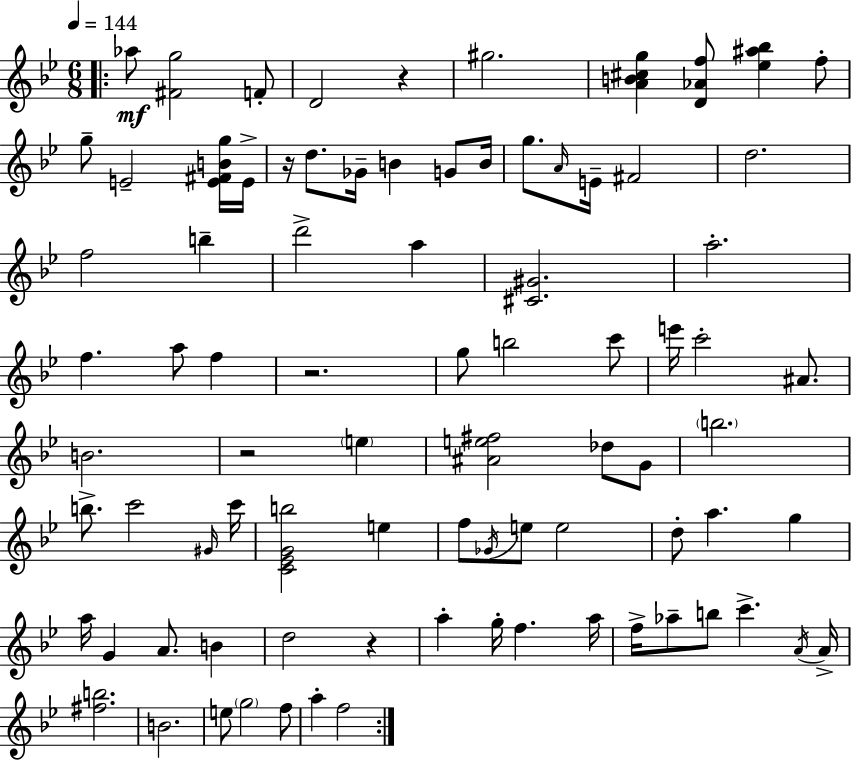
Ab5/e [F#4,G5]/h F4/e D4/h R/q G#5/h. [A4,B4,C#5,G5]/q [D4,Ab4,F5]/e [Eb5,A#5,Bb5]/q F5/e G5/e E4/h [E4,F#4,B4,G5]/s E4/s R/s D5/e. Gb4/s B4/q G4/e B4/s G5/e. {A4/s} E4/s F#4/h D5/h. F5/h B5/q D6/h A5/q [C#4,G#4]/h. A5/h. F5/q. A5/e F5/q R/h. G5/e B5/h C6/e E6/s C6/h A#4/e. B4/h. R/h E5/q [A#4,E5,F#5]/h Db5/e G4/e B5/h. B5/e. C6/h {G#4/s} C6/s [C4,Eb4,G4,B5]/h E5/q F5/e {Gb4/s} E5/e E5/h D5/e A5/q. G5/q A5/s G4/q A4/e. B4/q D5/h R/q A5/q G5/s F5/q. A5/s F5/s Ab5/e B5/e C6/q. {A4/s} A4/s [F#5,B5]/h. B4/h. E5/e G5/h F5/e A5/q F5/h